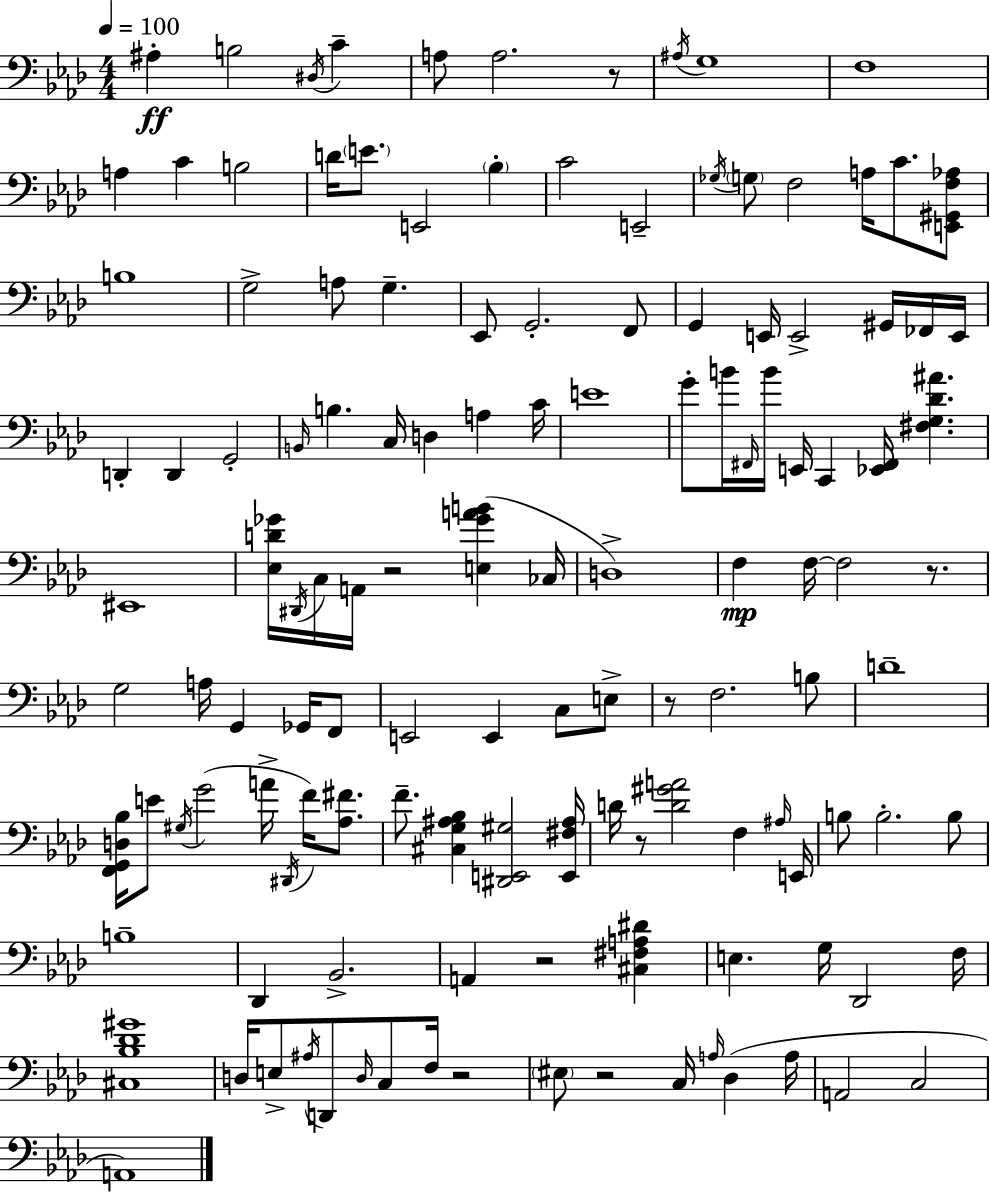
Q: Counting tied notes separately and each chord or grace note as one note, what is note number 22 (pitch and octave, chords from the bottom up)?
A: A3